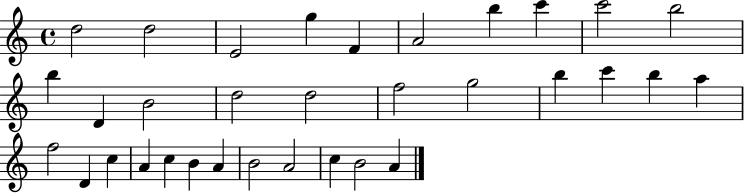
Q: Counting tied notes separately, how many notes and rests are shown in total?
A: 33